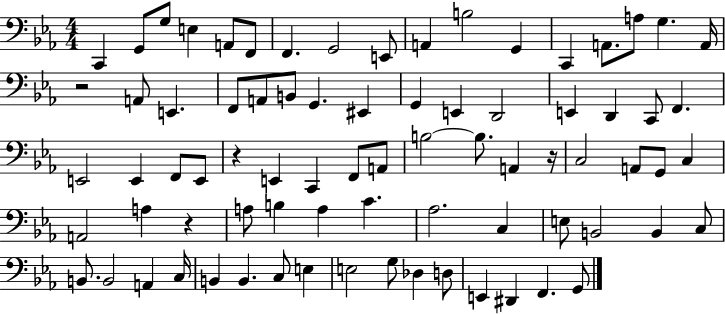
C2/q G2/e G3/e E3/q A2/e F2/e F2/q. G2/h E2/e A2/q B3/h G2/q C2/q A2/e. A3/e G3/q. A2/s R/h A2/e E2/q. F2/e A2/e B2/e G2/q. E#2/q G2/q E2/q D2/h E2/q D2/q C2/e F2/q. E2/h E2/q F2/e E2/e R/q E2/q C2/q F2/e A2/e B3/h B3/e. A2/q R/s C3/h A2/e G2/e C3/q A2/h A3/q R/q A3/e B3/q A3/q C4/q. Ab3/h. C3/q E3/e B2/h B2/q C3/e B2/e. B2/h A2/q C3/s B2/q B2/q. C3/e E3/q E3/h G3/e Db3/q D3/e E2/q D#2/q F2/q. G2/e